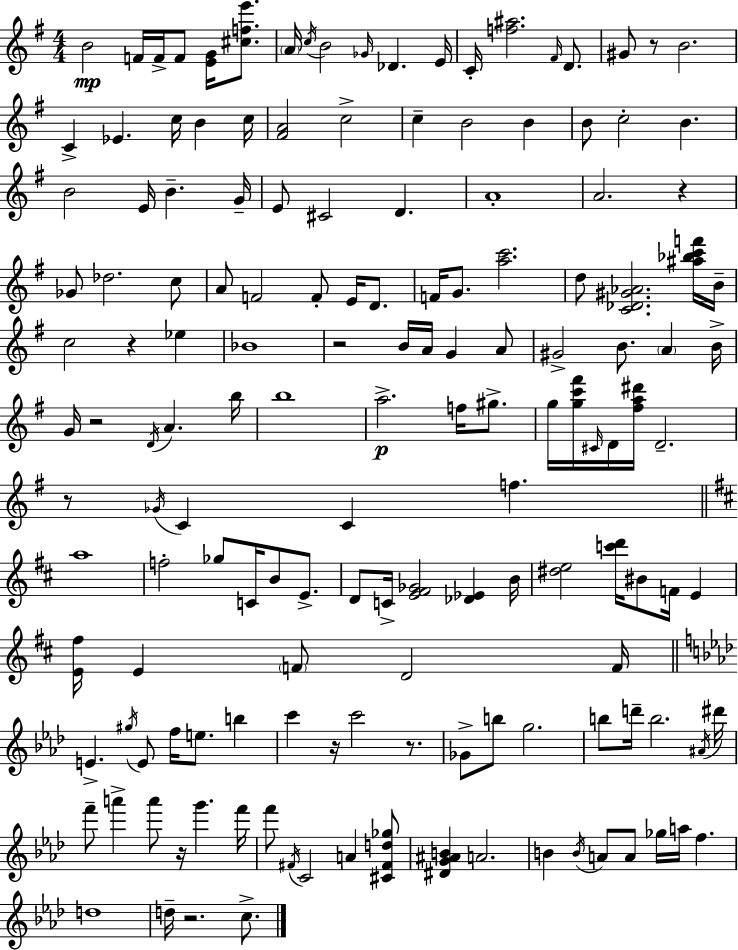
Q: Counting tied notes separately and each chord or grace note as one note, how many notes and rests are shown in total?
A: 153